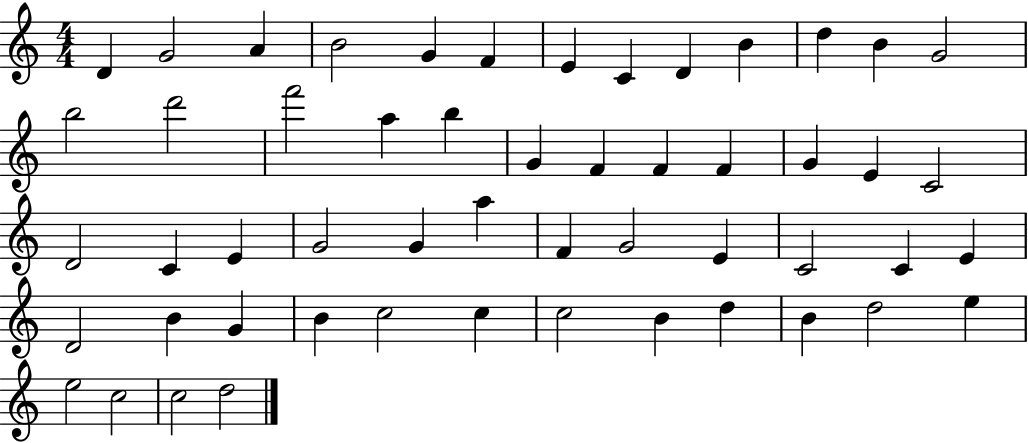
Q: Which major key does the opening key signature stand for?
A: C major